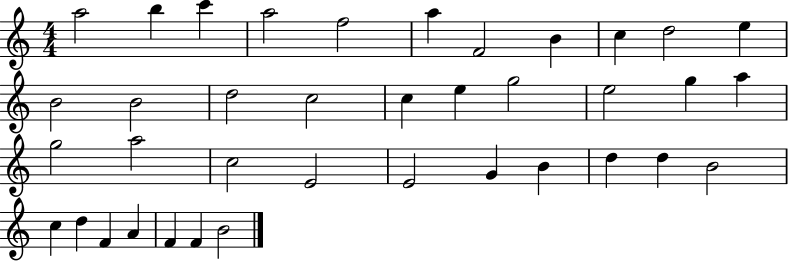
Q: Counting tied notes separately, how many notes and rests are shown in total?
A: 38